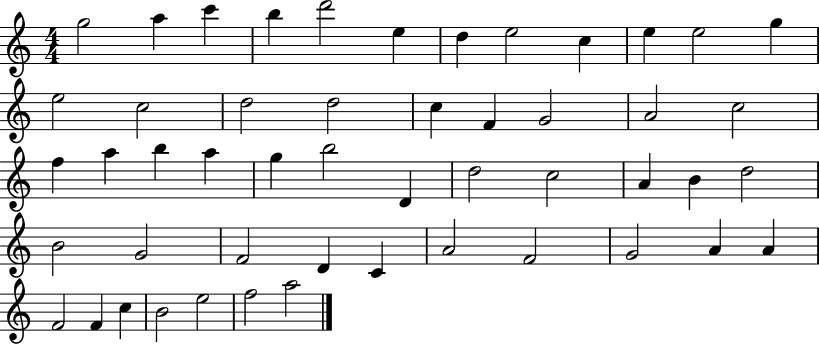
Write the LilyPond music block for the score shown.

{
  \clef treble
  \numericTimeSignature
  \time 4/4
  \key c \major
  g''2 a''4 c'''4 | b''4 d'''2 e''4 | d''4 e''2 c''4 | e''4 e''2 g''4 | \break e''2 c''2 | d''2 d''2 | c''4 f'4 g'2 | a'2 c''2 | \break f''4 a''4 b''4 a''4 | g''4 b''2 d'4 | d''2 c''2 | a'4 b'4 d''2 | \break b'2 g'2 | f'2 d'4 c'4 | a'2 f'2 | g'2 a'4 a'4 | \break f'2 f'4 c''4 | b'2 e''2 | f''2 a''2 | \bar "|."
}